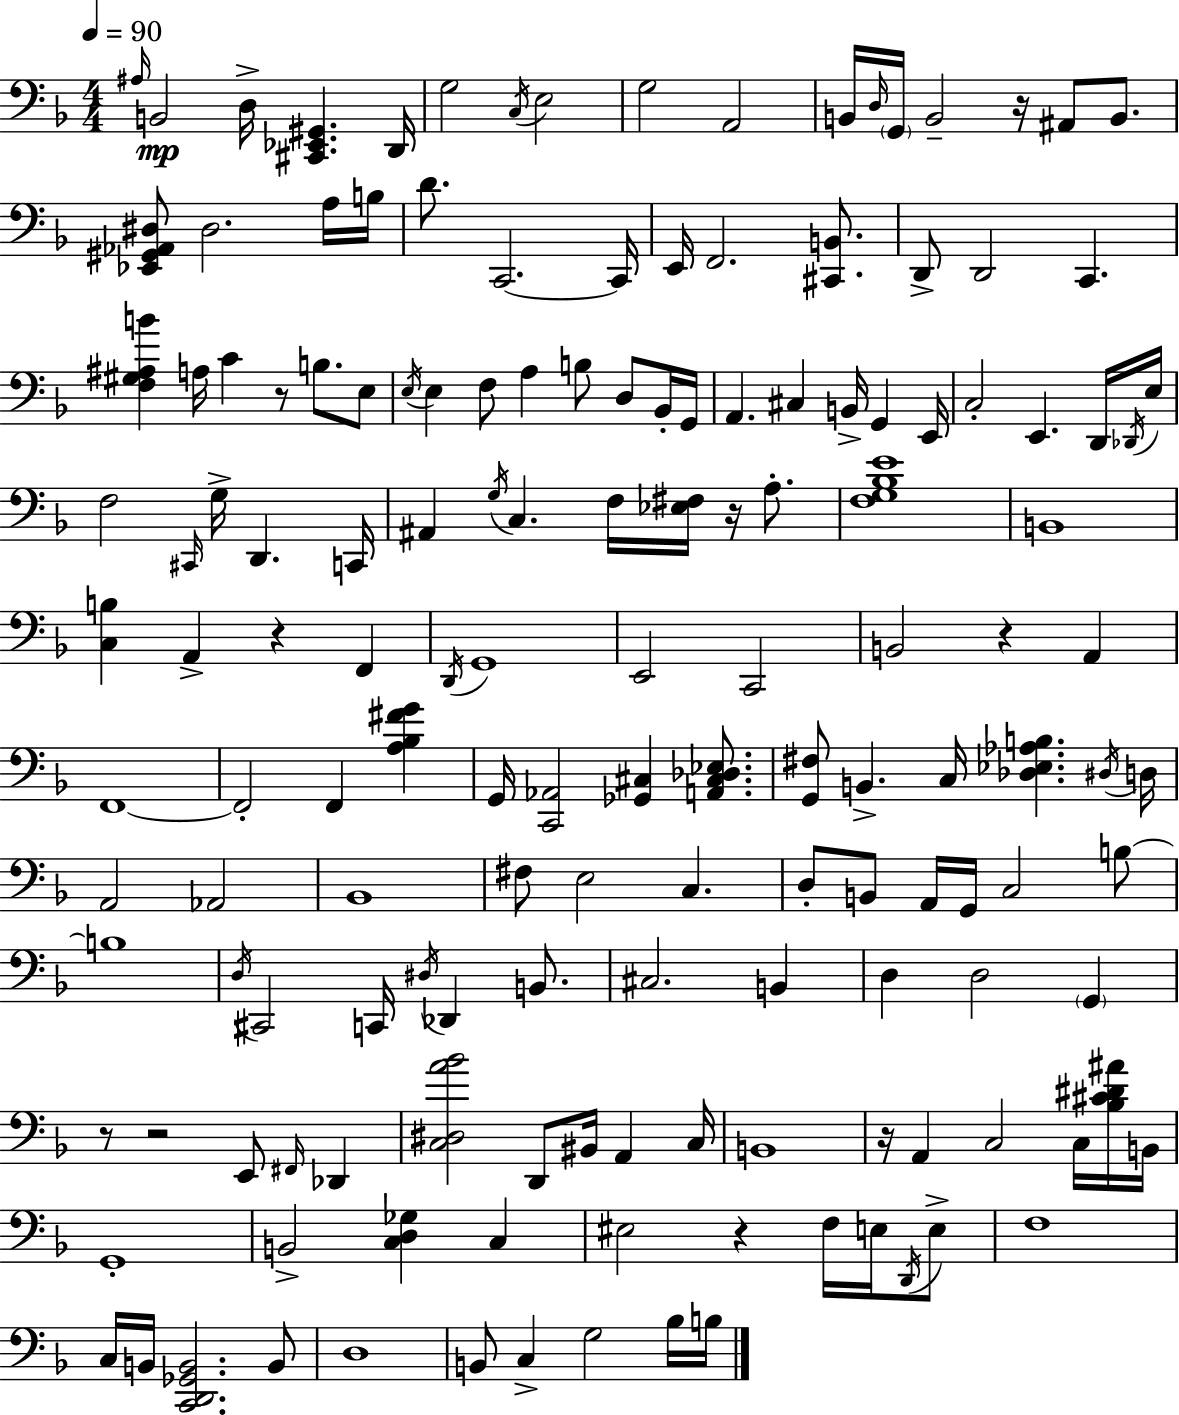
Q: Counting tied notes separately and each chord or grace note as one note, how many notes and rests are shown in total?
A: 155